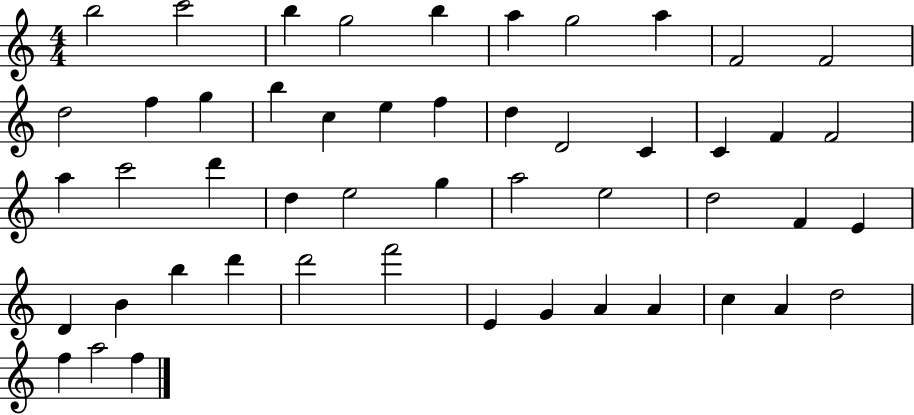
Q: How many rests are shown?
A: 0